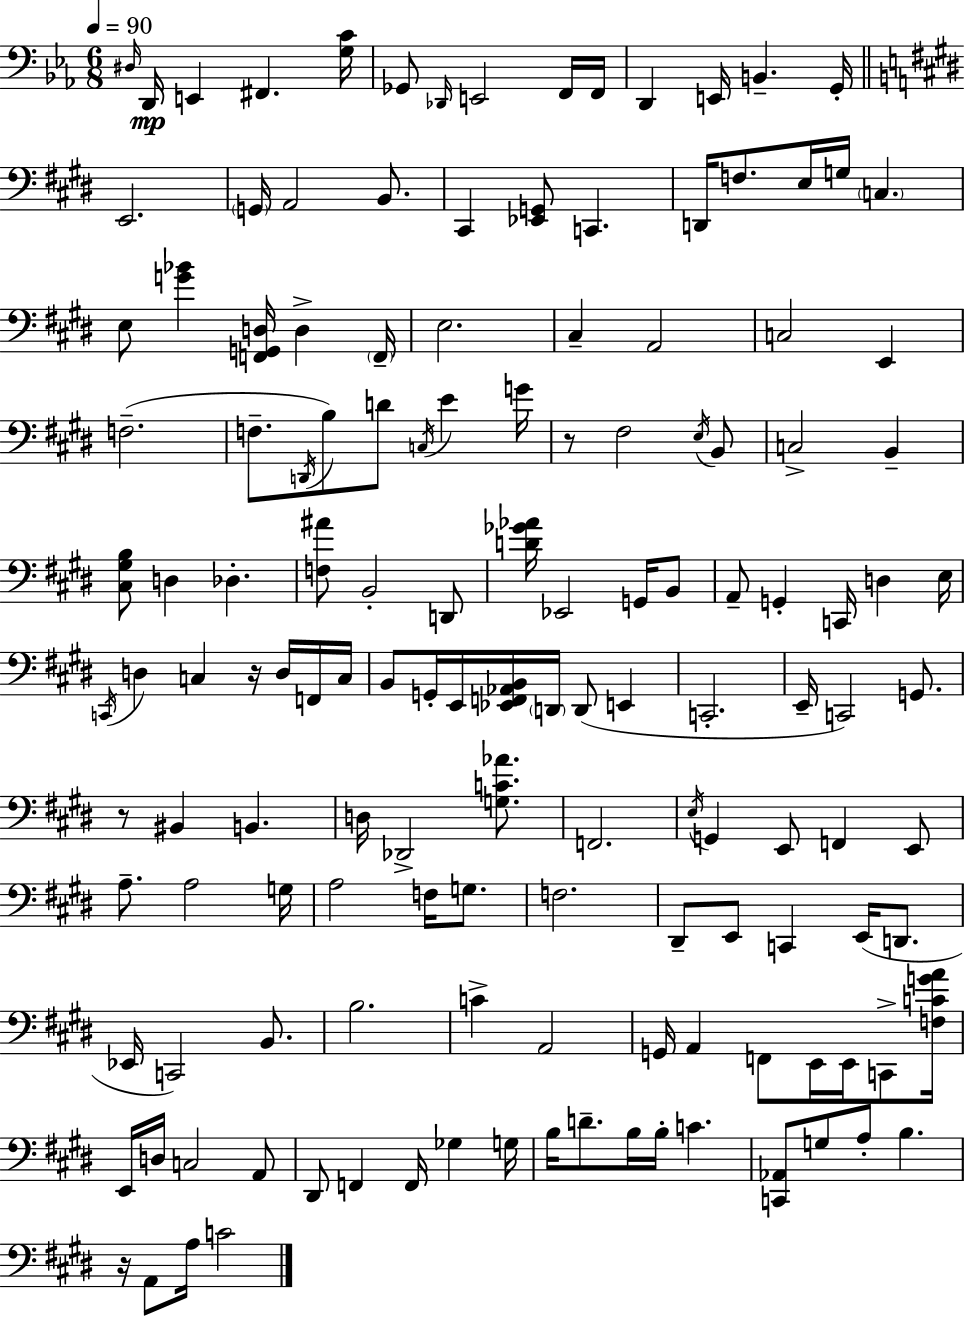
{D#3/s} D2/s E2/q F#2/q. [G3,C4]/s Gb2/e {Db2/s} E2/h F2/s F2/s D2/q E2/s B2/q. G2/s E2/h. G2/s A2/h B2/e. C#2/q [Eb2,G2]/e C2/q. D2/s F3/e. E3/s G3/s C3/q. E3/e [G4,Bb4]/q [F2,G2,D3]/s D3/q F2/s E3/h. C#3/q A2/h C3/h E2/q F3/h. F3/e. {D2/s} B3/e D4/e {C3/s} E4/q G4/s R/e F#3/h {E3/s} B2/e C3/h B2/q [C#3,G#3,B3]/e D3/q Db3/q. [F3,A#4]/e B2/h D2/e [D4,Gb4,Ab4]/s Eb2/h G2/s B2/e A2/e G2/q C2/s D3/q E3/s {C2/s} D3/q C3/q R/s D3/s F2/s C3/s B2/e G2/s E2/s [Eb2,F2,Ab2,B2]/s D2/s D2/e E2/q C2/h. E2/s C2/h G2/e. R/e B#2/q B2/q. D3/s Db2/h [G3,C4,Ab4]/e. F2/h. {E3/s} G2/q E2/e F2/q E2/e A3/e. A3/h G3/s A3/h F3/s G3/e. F3/h. D#2/e E2/e C2/q E2/s D2/e. Eb2/s C2/h B2/e. B3/h. C4/q A2/h G2/s A2/q F2/e E2/s E2/s C2/e [F3,C4,G4,A4]/s E2/s D3/s C3/h A2/e D#2/e F2/q F2/s Gb3/q G3/s B3/s D4/e. B3/s B3/s C4/q. [C2,Ab2]/e G3/e A3/e B3/q. R/s A2/e A3/s C4/h